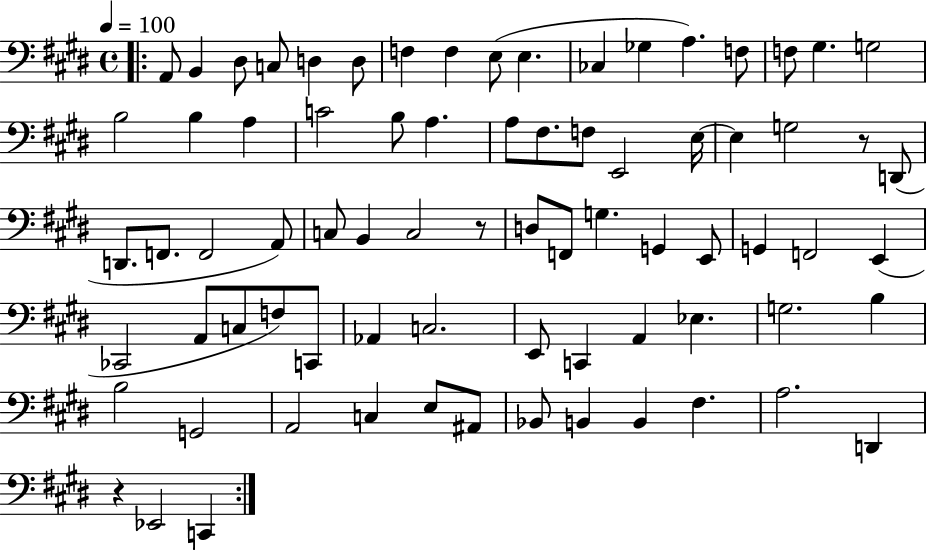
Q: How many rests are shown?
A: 3